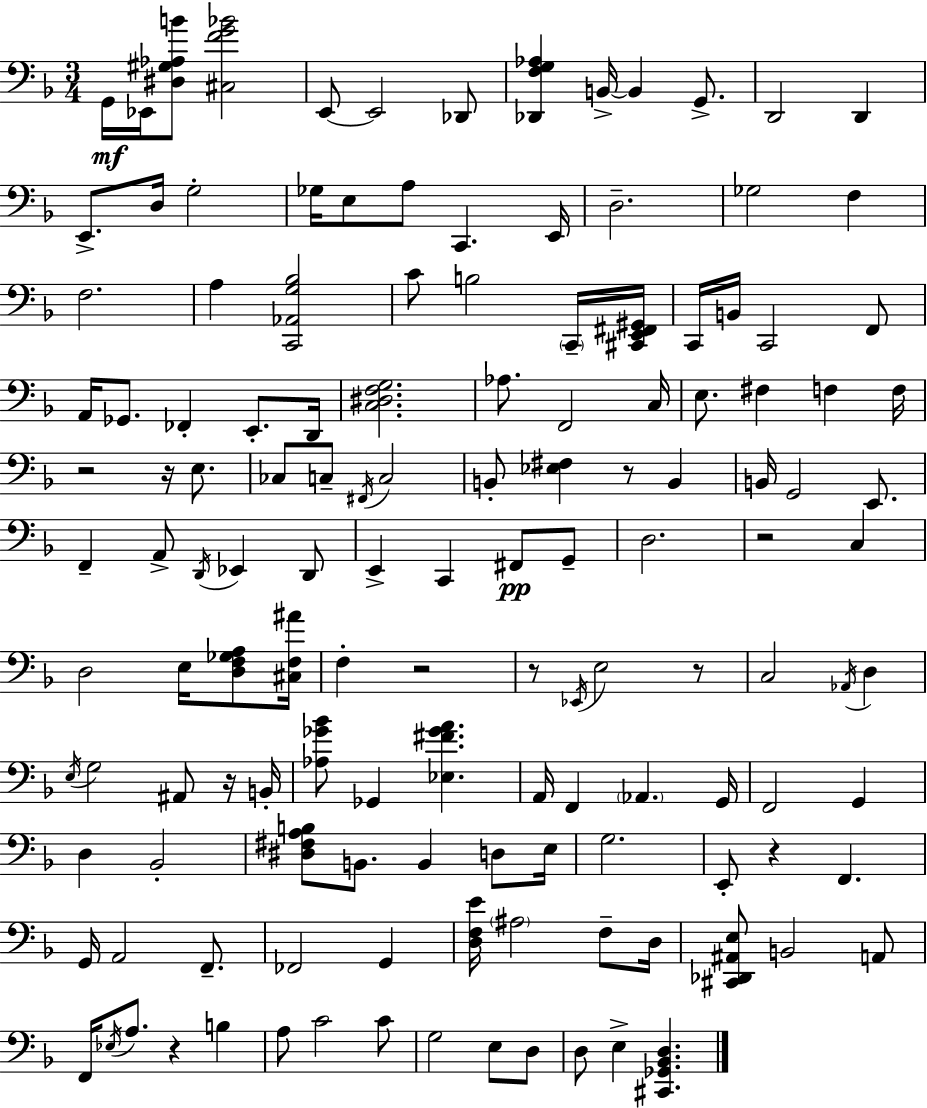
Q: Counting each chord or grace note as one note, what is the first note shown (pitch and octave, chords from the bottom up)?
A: G2